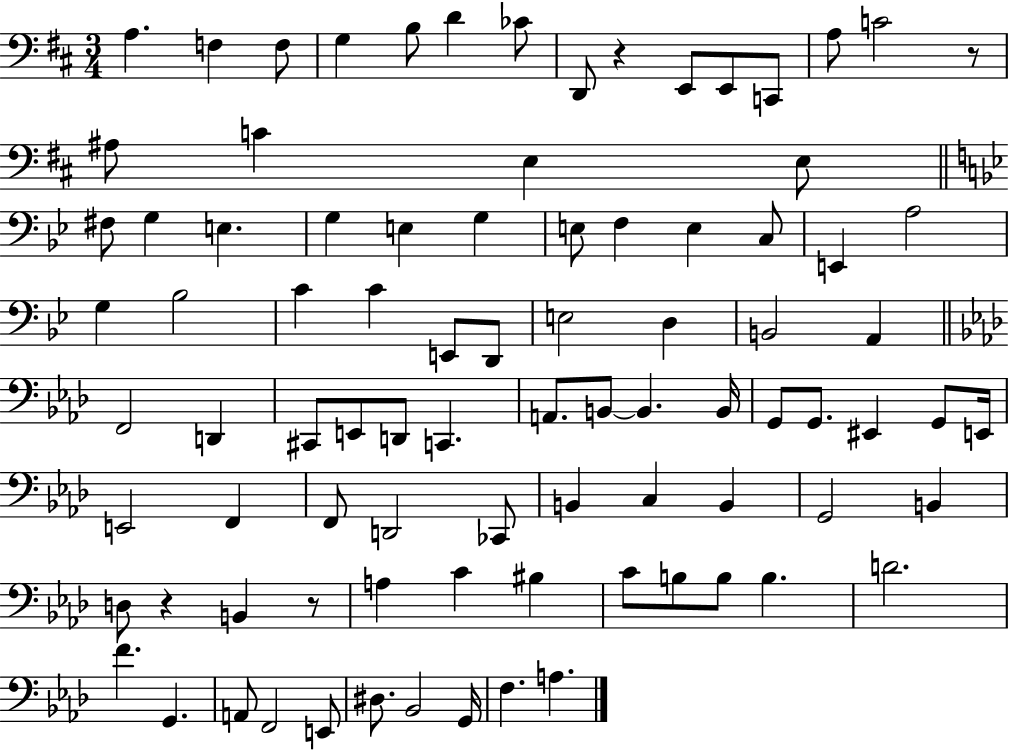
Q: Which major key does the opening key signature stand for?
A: D major